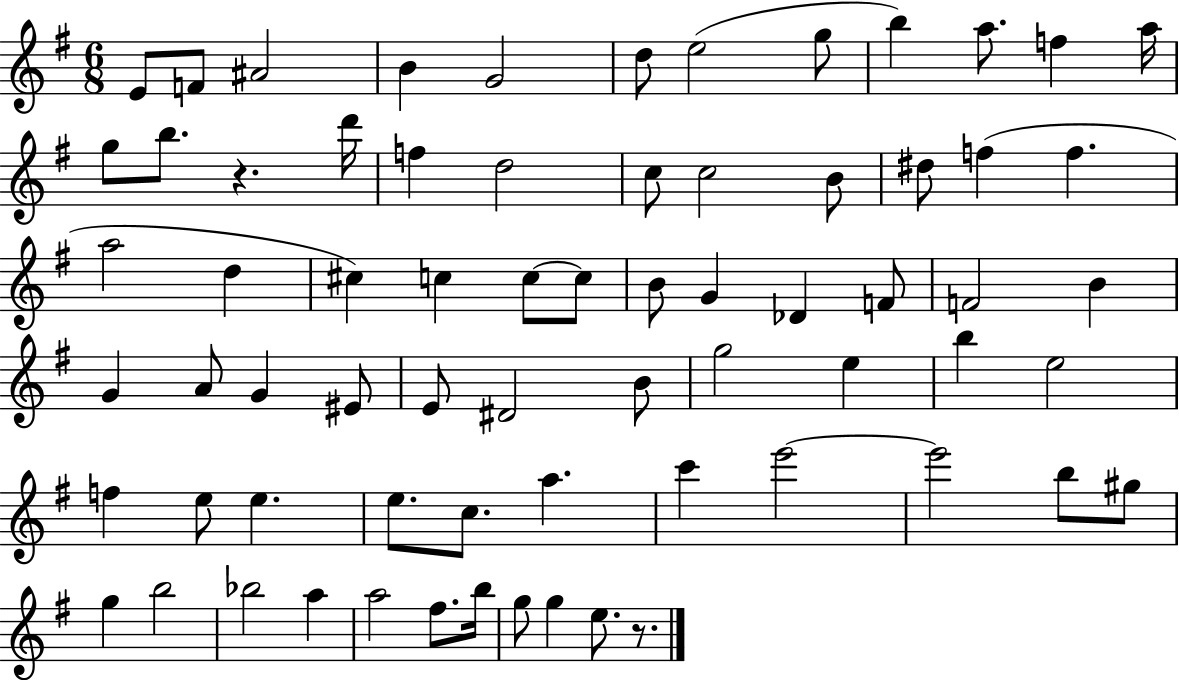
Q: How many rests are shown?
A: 2